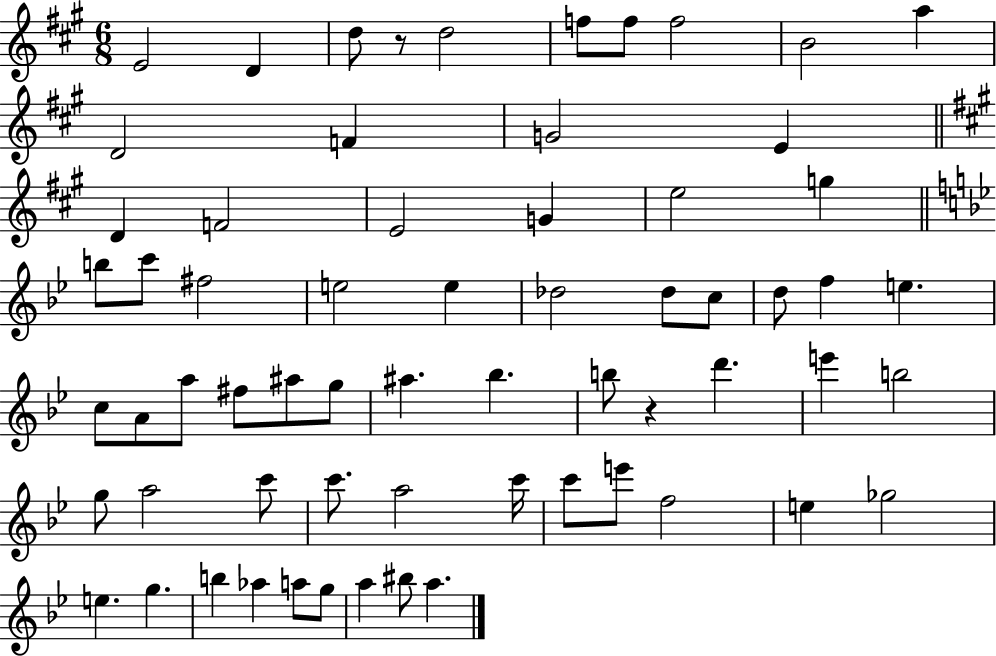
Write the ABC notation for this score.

X:1
T:
M:6/8
L:1/8
K:A
E4 D2 | d z d4 | =f =f =f4 | B4 a2 |
D4 =F2 | =G4 E2 ||
K:A
D2 =F4 | E4 =G2 | e4 =g2 ||
K:Gm
=b c' ^f4 | =e4 =e2 | _d4 _d c | d f2 =e3 |
c A a ^f ^a g | ^a3 b3 | =b z2 d'3 | =e'2 =b4 |
g a4 c' | c'3/2 a4 c'/2 | c' =e' f4 | =e2 _g4 |
=e3 g3 | =b2 _a2 =a g | a2 ^b a3 |]